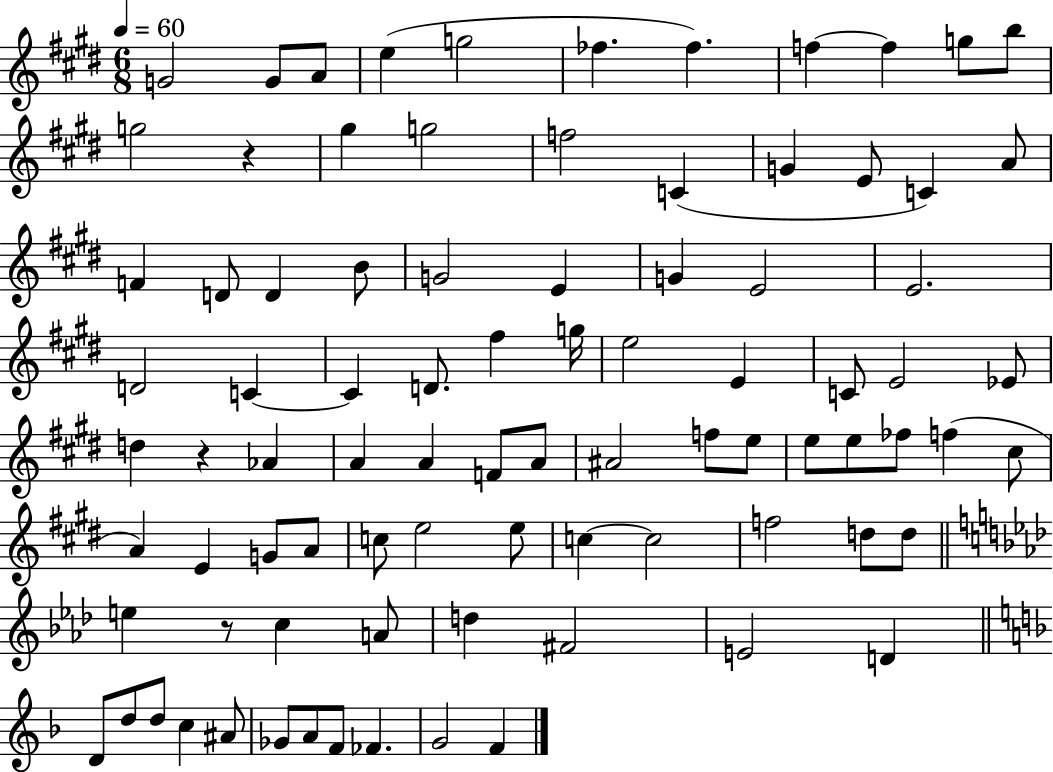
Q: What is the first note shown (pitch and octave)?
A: G4